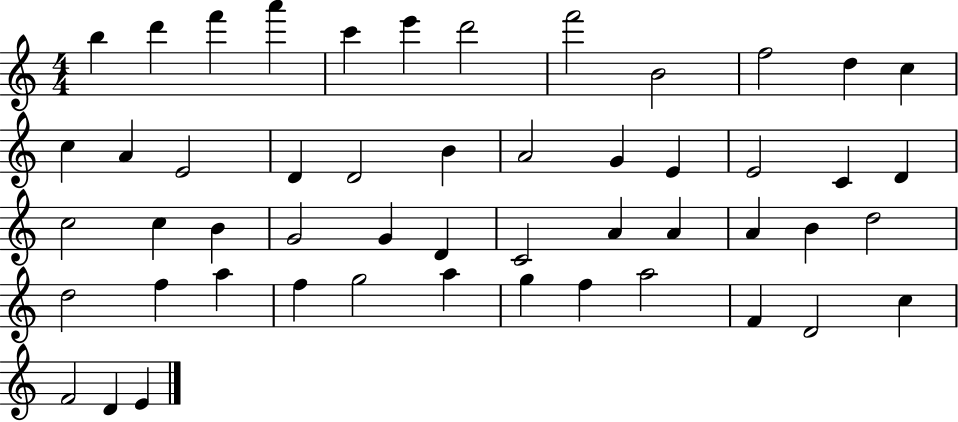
{
  \clef treble
  \numericTimeSignature
  \time 4/4
  \key c \major
  b''4 d'''4 f'''4 a'''4 | c'''4 e'''4 d'''2 | f'''2 b'2 | f''2 d''4 c''4 | \break c''4 a'4 e'2 | d'4 d'2 b'4 | a'2 g'4 e'4 | e'2 c'4 d'4 | \break c''2 c''4 b'4 | g'2 g'4 d'4 | c'2 a'4 a'4 | a'4 b'4 d''2 | \break d''2 f''4 a''4 | f''4 g''2 a''4 | g''4 f''4 a''2 | f'4 d'2 c''4 | \break f'2 d'4 e'4 | \bar "|."
}